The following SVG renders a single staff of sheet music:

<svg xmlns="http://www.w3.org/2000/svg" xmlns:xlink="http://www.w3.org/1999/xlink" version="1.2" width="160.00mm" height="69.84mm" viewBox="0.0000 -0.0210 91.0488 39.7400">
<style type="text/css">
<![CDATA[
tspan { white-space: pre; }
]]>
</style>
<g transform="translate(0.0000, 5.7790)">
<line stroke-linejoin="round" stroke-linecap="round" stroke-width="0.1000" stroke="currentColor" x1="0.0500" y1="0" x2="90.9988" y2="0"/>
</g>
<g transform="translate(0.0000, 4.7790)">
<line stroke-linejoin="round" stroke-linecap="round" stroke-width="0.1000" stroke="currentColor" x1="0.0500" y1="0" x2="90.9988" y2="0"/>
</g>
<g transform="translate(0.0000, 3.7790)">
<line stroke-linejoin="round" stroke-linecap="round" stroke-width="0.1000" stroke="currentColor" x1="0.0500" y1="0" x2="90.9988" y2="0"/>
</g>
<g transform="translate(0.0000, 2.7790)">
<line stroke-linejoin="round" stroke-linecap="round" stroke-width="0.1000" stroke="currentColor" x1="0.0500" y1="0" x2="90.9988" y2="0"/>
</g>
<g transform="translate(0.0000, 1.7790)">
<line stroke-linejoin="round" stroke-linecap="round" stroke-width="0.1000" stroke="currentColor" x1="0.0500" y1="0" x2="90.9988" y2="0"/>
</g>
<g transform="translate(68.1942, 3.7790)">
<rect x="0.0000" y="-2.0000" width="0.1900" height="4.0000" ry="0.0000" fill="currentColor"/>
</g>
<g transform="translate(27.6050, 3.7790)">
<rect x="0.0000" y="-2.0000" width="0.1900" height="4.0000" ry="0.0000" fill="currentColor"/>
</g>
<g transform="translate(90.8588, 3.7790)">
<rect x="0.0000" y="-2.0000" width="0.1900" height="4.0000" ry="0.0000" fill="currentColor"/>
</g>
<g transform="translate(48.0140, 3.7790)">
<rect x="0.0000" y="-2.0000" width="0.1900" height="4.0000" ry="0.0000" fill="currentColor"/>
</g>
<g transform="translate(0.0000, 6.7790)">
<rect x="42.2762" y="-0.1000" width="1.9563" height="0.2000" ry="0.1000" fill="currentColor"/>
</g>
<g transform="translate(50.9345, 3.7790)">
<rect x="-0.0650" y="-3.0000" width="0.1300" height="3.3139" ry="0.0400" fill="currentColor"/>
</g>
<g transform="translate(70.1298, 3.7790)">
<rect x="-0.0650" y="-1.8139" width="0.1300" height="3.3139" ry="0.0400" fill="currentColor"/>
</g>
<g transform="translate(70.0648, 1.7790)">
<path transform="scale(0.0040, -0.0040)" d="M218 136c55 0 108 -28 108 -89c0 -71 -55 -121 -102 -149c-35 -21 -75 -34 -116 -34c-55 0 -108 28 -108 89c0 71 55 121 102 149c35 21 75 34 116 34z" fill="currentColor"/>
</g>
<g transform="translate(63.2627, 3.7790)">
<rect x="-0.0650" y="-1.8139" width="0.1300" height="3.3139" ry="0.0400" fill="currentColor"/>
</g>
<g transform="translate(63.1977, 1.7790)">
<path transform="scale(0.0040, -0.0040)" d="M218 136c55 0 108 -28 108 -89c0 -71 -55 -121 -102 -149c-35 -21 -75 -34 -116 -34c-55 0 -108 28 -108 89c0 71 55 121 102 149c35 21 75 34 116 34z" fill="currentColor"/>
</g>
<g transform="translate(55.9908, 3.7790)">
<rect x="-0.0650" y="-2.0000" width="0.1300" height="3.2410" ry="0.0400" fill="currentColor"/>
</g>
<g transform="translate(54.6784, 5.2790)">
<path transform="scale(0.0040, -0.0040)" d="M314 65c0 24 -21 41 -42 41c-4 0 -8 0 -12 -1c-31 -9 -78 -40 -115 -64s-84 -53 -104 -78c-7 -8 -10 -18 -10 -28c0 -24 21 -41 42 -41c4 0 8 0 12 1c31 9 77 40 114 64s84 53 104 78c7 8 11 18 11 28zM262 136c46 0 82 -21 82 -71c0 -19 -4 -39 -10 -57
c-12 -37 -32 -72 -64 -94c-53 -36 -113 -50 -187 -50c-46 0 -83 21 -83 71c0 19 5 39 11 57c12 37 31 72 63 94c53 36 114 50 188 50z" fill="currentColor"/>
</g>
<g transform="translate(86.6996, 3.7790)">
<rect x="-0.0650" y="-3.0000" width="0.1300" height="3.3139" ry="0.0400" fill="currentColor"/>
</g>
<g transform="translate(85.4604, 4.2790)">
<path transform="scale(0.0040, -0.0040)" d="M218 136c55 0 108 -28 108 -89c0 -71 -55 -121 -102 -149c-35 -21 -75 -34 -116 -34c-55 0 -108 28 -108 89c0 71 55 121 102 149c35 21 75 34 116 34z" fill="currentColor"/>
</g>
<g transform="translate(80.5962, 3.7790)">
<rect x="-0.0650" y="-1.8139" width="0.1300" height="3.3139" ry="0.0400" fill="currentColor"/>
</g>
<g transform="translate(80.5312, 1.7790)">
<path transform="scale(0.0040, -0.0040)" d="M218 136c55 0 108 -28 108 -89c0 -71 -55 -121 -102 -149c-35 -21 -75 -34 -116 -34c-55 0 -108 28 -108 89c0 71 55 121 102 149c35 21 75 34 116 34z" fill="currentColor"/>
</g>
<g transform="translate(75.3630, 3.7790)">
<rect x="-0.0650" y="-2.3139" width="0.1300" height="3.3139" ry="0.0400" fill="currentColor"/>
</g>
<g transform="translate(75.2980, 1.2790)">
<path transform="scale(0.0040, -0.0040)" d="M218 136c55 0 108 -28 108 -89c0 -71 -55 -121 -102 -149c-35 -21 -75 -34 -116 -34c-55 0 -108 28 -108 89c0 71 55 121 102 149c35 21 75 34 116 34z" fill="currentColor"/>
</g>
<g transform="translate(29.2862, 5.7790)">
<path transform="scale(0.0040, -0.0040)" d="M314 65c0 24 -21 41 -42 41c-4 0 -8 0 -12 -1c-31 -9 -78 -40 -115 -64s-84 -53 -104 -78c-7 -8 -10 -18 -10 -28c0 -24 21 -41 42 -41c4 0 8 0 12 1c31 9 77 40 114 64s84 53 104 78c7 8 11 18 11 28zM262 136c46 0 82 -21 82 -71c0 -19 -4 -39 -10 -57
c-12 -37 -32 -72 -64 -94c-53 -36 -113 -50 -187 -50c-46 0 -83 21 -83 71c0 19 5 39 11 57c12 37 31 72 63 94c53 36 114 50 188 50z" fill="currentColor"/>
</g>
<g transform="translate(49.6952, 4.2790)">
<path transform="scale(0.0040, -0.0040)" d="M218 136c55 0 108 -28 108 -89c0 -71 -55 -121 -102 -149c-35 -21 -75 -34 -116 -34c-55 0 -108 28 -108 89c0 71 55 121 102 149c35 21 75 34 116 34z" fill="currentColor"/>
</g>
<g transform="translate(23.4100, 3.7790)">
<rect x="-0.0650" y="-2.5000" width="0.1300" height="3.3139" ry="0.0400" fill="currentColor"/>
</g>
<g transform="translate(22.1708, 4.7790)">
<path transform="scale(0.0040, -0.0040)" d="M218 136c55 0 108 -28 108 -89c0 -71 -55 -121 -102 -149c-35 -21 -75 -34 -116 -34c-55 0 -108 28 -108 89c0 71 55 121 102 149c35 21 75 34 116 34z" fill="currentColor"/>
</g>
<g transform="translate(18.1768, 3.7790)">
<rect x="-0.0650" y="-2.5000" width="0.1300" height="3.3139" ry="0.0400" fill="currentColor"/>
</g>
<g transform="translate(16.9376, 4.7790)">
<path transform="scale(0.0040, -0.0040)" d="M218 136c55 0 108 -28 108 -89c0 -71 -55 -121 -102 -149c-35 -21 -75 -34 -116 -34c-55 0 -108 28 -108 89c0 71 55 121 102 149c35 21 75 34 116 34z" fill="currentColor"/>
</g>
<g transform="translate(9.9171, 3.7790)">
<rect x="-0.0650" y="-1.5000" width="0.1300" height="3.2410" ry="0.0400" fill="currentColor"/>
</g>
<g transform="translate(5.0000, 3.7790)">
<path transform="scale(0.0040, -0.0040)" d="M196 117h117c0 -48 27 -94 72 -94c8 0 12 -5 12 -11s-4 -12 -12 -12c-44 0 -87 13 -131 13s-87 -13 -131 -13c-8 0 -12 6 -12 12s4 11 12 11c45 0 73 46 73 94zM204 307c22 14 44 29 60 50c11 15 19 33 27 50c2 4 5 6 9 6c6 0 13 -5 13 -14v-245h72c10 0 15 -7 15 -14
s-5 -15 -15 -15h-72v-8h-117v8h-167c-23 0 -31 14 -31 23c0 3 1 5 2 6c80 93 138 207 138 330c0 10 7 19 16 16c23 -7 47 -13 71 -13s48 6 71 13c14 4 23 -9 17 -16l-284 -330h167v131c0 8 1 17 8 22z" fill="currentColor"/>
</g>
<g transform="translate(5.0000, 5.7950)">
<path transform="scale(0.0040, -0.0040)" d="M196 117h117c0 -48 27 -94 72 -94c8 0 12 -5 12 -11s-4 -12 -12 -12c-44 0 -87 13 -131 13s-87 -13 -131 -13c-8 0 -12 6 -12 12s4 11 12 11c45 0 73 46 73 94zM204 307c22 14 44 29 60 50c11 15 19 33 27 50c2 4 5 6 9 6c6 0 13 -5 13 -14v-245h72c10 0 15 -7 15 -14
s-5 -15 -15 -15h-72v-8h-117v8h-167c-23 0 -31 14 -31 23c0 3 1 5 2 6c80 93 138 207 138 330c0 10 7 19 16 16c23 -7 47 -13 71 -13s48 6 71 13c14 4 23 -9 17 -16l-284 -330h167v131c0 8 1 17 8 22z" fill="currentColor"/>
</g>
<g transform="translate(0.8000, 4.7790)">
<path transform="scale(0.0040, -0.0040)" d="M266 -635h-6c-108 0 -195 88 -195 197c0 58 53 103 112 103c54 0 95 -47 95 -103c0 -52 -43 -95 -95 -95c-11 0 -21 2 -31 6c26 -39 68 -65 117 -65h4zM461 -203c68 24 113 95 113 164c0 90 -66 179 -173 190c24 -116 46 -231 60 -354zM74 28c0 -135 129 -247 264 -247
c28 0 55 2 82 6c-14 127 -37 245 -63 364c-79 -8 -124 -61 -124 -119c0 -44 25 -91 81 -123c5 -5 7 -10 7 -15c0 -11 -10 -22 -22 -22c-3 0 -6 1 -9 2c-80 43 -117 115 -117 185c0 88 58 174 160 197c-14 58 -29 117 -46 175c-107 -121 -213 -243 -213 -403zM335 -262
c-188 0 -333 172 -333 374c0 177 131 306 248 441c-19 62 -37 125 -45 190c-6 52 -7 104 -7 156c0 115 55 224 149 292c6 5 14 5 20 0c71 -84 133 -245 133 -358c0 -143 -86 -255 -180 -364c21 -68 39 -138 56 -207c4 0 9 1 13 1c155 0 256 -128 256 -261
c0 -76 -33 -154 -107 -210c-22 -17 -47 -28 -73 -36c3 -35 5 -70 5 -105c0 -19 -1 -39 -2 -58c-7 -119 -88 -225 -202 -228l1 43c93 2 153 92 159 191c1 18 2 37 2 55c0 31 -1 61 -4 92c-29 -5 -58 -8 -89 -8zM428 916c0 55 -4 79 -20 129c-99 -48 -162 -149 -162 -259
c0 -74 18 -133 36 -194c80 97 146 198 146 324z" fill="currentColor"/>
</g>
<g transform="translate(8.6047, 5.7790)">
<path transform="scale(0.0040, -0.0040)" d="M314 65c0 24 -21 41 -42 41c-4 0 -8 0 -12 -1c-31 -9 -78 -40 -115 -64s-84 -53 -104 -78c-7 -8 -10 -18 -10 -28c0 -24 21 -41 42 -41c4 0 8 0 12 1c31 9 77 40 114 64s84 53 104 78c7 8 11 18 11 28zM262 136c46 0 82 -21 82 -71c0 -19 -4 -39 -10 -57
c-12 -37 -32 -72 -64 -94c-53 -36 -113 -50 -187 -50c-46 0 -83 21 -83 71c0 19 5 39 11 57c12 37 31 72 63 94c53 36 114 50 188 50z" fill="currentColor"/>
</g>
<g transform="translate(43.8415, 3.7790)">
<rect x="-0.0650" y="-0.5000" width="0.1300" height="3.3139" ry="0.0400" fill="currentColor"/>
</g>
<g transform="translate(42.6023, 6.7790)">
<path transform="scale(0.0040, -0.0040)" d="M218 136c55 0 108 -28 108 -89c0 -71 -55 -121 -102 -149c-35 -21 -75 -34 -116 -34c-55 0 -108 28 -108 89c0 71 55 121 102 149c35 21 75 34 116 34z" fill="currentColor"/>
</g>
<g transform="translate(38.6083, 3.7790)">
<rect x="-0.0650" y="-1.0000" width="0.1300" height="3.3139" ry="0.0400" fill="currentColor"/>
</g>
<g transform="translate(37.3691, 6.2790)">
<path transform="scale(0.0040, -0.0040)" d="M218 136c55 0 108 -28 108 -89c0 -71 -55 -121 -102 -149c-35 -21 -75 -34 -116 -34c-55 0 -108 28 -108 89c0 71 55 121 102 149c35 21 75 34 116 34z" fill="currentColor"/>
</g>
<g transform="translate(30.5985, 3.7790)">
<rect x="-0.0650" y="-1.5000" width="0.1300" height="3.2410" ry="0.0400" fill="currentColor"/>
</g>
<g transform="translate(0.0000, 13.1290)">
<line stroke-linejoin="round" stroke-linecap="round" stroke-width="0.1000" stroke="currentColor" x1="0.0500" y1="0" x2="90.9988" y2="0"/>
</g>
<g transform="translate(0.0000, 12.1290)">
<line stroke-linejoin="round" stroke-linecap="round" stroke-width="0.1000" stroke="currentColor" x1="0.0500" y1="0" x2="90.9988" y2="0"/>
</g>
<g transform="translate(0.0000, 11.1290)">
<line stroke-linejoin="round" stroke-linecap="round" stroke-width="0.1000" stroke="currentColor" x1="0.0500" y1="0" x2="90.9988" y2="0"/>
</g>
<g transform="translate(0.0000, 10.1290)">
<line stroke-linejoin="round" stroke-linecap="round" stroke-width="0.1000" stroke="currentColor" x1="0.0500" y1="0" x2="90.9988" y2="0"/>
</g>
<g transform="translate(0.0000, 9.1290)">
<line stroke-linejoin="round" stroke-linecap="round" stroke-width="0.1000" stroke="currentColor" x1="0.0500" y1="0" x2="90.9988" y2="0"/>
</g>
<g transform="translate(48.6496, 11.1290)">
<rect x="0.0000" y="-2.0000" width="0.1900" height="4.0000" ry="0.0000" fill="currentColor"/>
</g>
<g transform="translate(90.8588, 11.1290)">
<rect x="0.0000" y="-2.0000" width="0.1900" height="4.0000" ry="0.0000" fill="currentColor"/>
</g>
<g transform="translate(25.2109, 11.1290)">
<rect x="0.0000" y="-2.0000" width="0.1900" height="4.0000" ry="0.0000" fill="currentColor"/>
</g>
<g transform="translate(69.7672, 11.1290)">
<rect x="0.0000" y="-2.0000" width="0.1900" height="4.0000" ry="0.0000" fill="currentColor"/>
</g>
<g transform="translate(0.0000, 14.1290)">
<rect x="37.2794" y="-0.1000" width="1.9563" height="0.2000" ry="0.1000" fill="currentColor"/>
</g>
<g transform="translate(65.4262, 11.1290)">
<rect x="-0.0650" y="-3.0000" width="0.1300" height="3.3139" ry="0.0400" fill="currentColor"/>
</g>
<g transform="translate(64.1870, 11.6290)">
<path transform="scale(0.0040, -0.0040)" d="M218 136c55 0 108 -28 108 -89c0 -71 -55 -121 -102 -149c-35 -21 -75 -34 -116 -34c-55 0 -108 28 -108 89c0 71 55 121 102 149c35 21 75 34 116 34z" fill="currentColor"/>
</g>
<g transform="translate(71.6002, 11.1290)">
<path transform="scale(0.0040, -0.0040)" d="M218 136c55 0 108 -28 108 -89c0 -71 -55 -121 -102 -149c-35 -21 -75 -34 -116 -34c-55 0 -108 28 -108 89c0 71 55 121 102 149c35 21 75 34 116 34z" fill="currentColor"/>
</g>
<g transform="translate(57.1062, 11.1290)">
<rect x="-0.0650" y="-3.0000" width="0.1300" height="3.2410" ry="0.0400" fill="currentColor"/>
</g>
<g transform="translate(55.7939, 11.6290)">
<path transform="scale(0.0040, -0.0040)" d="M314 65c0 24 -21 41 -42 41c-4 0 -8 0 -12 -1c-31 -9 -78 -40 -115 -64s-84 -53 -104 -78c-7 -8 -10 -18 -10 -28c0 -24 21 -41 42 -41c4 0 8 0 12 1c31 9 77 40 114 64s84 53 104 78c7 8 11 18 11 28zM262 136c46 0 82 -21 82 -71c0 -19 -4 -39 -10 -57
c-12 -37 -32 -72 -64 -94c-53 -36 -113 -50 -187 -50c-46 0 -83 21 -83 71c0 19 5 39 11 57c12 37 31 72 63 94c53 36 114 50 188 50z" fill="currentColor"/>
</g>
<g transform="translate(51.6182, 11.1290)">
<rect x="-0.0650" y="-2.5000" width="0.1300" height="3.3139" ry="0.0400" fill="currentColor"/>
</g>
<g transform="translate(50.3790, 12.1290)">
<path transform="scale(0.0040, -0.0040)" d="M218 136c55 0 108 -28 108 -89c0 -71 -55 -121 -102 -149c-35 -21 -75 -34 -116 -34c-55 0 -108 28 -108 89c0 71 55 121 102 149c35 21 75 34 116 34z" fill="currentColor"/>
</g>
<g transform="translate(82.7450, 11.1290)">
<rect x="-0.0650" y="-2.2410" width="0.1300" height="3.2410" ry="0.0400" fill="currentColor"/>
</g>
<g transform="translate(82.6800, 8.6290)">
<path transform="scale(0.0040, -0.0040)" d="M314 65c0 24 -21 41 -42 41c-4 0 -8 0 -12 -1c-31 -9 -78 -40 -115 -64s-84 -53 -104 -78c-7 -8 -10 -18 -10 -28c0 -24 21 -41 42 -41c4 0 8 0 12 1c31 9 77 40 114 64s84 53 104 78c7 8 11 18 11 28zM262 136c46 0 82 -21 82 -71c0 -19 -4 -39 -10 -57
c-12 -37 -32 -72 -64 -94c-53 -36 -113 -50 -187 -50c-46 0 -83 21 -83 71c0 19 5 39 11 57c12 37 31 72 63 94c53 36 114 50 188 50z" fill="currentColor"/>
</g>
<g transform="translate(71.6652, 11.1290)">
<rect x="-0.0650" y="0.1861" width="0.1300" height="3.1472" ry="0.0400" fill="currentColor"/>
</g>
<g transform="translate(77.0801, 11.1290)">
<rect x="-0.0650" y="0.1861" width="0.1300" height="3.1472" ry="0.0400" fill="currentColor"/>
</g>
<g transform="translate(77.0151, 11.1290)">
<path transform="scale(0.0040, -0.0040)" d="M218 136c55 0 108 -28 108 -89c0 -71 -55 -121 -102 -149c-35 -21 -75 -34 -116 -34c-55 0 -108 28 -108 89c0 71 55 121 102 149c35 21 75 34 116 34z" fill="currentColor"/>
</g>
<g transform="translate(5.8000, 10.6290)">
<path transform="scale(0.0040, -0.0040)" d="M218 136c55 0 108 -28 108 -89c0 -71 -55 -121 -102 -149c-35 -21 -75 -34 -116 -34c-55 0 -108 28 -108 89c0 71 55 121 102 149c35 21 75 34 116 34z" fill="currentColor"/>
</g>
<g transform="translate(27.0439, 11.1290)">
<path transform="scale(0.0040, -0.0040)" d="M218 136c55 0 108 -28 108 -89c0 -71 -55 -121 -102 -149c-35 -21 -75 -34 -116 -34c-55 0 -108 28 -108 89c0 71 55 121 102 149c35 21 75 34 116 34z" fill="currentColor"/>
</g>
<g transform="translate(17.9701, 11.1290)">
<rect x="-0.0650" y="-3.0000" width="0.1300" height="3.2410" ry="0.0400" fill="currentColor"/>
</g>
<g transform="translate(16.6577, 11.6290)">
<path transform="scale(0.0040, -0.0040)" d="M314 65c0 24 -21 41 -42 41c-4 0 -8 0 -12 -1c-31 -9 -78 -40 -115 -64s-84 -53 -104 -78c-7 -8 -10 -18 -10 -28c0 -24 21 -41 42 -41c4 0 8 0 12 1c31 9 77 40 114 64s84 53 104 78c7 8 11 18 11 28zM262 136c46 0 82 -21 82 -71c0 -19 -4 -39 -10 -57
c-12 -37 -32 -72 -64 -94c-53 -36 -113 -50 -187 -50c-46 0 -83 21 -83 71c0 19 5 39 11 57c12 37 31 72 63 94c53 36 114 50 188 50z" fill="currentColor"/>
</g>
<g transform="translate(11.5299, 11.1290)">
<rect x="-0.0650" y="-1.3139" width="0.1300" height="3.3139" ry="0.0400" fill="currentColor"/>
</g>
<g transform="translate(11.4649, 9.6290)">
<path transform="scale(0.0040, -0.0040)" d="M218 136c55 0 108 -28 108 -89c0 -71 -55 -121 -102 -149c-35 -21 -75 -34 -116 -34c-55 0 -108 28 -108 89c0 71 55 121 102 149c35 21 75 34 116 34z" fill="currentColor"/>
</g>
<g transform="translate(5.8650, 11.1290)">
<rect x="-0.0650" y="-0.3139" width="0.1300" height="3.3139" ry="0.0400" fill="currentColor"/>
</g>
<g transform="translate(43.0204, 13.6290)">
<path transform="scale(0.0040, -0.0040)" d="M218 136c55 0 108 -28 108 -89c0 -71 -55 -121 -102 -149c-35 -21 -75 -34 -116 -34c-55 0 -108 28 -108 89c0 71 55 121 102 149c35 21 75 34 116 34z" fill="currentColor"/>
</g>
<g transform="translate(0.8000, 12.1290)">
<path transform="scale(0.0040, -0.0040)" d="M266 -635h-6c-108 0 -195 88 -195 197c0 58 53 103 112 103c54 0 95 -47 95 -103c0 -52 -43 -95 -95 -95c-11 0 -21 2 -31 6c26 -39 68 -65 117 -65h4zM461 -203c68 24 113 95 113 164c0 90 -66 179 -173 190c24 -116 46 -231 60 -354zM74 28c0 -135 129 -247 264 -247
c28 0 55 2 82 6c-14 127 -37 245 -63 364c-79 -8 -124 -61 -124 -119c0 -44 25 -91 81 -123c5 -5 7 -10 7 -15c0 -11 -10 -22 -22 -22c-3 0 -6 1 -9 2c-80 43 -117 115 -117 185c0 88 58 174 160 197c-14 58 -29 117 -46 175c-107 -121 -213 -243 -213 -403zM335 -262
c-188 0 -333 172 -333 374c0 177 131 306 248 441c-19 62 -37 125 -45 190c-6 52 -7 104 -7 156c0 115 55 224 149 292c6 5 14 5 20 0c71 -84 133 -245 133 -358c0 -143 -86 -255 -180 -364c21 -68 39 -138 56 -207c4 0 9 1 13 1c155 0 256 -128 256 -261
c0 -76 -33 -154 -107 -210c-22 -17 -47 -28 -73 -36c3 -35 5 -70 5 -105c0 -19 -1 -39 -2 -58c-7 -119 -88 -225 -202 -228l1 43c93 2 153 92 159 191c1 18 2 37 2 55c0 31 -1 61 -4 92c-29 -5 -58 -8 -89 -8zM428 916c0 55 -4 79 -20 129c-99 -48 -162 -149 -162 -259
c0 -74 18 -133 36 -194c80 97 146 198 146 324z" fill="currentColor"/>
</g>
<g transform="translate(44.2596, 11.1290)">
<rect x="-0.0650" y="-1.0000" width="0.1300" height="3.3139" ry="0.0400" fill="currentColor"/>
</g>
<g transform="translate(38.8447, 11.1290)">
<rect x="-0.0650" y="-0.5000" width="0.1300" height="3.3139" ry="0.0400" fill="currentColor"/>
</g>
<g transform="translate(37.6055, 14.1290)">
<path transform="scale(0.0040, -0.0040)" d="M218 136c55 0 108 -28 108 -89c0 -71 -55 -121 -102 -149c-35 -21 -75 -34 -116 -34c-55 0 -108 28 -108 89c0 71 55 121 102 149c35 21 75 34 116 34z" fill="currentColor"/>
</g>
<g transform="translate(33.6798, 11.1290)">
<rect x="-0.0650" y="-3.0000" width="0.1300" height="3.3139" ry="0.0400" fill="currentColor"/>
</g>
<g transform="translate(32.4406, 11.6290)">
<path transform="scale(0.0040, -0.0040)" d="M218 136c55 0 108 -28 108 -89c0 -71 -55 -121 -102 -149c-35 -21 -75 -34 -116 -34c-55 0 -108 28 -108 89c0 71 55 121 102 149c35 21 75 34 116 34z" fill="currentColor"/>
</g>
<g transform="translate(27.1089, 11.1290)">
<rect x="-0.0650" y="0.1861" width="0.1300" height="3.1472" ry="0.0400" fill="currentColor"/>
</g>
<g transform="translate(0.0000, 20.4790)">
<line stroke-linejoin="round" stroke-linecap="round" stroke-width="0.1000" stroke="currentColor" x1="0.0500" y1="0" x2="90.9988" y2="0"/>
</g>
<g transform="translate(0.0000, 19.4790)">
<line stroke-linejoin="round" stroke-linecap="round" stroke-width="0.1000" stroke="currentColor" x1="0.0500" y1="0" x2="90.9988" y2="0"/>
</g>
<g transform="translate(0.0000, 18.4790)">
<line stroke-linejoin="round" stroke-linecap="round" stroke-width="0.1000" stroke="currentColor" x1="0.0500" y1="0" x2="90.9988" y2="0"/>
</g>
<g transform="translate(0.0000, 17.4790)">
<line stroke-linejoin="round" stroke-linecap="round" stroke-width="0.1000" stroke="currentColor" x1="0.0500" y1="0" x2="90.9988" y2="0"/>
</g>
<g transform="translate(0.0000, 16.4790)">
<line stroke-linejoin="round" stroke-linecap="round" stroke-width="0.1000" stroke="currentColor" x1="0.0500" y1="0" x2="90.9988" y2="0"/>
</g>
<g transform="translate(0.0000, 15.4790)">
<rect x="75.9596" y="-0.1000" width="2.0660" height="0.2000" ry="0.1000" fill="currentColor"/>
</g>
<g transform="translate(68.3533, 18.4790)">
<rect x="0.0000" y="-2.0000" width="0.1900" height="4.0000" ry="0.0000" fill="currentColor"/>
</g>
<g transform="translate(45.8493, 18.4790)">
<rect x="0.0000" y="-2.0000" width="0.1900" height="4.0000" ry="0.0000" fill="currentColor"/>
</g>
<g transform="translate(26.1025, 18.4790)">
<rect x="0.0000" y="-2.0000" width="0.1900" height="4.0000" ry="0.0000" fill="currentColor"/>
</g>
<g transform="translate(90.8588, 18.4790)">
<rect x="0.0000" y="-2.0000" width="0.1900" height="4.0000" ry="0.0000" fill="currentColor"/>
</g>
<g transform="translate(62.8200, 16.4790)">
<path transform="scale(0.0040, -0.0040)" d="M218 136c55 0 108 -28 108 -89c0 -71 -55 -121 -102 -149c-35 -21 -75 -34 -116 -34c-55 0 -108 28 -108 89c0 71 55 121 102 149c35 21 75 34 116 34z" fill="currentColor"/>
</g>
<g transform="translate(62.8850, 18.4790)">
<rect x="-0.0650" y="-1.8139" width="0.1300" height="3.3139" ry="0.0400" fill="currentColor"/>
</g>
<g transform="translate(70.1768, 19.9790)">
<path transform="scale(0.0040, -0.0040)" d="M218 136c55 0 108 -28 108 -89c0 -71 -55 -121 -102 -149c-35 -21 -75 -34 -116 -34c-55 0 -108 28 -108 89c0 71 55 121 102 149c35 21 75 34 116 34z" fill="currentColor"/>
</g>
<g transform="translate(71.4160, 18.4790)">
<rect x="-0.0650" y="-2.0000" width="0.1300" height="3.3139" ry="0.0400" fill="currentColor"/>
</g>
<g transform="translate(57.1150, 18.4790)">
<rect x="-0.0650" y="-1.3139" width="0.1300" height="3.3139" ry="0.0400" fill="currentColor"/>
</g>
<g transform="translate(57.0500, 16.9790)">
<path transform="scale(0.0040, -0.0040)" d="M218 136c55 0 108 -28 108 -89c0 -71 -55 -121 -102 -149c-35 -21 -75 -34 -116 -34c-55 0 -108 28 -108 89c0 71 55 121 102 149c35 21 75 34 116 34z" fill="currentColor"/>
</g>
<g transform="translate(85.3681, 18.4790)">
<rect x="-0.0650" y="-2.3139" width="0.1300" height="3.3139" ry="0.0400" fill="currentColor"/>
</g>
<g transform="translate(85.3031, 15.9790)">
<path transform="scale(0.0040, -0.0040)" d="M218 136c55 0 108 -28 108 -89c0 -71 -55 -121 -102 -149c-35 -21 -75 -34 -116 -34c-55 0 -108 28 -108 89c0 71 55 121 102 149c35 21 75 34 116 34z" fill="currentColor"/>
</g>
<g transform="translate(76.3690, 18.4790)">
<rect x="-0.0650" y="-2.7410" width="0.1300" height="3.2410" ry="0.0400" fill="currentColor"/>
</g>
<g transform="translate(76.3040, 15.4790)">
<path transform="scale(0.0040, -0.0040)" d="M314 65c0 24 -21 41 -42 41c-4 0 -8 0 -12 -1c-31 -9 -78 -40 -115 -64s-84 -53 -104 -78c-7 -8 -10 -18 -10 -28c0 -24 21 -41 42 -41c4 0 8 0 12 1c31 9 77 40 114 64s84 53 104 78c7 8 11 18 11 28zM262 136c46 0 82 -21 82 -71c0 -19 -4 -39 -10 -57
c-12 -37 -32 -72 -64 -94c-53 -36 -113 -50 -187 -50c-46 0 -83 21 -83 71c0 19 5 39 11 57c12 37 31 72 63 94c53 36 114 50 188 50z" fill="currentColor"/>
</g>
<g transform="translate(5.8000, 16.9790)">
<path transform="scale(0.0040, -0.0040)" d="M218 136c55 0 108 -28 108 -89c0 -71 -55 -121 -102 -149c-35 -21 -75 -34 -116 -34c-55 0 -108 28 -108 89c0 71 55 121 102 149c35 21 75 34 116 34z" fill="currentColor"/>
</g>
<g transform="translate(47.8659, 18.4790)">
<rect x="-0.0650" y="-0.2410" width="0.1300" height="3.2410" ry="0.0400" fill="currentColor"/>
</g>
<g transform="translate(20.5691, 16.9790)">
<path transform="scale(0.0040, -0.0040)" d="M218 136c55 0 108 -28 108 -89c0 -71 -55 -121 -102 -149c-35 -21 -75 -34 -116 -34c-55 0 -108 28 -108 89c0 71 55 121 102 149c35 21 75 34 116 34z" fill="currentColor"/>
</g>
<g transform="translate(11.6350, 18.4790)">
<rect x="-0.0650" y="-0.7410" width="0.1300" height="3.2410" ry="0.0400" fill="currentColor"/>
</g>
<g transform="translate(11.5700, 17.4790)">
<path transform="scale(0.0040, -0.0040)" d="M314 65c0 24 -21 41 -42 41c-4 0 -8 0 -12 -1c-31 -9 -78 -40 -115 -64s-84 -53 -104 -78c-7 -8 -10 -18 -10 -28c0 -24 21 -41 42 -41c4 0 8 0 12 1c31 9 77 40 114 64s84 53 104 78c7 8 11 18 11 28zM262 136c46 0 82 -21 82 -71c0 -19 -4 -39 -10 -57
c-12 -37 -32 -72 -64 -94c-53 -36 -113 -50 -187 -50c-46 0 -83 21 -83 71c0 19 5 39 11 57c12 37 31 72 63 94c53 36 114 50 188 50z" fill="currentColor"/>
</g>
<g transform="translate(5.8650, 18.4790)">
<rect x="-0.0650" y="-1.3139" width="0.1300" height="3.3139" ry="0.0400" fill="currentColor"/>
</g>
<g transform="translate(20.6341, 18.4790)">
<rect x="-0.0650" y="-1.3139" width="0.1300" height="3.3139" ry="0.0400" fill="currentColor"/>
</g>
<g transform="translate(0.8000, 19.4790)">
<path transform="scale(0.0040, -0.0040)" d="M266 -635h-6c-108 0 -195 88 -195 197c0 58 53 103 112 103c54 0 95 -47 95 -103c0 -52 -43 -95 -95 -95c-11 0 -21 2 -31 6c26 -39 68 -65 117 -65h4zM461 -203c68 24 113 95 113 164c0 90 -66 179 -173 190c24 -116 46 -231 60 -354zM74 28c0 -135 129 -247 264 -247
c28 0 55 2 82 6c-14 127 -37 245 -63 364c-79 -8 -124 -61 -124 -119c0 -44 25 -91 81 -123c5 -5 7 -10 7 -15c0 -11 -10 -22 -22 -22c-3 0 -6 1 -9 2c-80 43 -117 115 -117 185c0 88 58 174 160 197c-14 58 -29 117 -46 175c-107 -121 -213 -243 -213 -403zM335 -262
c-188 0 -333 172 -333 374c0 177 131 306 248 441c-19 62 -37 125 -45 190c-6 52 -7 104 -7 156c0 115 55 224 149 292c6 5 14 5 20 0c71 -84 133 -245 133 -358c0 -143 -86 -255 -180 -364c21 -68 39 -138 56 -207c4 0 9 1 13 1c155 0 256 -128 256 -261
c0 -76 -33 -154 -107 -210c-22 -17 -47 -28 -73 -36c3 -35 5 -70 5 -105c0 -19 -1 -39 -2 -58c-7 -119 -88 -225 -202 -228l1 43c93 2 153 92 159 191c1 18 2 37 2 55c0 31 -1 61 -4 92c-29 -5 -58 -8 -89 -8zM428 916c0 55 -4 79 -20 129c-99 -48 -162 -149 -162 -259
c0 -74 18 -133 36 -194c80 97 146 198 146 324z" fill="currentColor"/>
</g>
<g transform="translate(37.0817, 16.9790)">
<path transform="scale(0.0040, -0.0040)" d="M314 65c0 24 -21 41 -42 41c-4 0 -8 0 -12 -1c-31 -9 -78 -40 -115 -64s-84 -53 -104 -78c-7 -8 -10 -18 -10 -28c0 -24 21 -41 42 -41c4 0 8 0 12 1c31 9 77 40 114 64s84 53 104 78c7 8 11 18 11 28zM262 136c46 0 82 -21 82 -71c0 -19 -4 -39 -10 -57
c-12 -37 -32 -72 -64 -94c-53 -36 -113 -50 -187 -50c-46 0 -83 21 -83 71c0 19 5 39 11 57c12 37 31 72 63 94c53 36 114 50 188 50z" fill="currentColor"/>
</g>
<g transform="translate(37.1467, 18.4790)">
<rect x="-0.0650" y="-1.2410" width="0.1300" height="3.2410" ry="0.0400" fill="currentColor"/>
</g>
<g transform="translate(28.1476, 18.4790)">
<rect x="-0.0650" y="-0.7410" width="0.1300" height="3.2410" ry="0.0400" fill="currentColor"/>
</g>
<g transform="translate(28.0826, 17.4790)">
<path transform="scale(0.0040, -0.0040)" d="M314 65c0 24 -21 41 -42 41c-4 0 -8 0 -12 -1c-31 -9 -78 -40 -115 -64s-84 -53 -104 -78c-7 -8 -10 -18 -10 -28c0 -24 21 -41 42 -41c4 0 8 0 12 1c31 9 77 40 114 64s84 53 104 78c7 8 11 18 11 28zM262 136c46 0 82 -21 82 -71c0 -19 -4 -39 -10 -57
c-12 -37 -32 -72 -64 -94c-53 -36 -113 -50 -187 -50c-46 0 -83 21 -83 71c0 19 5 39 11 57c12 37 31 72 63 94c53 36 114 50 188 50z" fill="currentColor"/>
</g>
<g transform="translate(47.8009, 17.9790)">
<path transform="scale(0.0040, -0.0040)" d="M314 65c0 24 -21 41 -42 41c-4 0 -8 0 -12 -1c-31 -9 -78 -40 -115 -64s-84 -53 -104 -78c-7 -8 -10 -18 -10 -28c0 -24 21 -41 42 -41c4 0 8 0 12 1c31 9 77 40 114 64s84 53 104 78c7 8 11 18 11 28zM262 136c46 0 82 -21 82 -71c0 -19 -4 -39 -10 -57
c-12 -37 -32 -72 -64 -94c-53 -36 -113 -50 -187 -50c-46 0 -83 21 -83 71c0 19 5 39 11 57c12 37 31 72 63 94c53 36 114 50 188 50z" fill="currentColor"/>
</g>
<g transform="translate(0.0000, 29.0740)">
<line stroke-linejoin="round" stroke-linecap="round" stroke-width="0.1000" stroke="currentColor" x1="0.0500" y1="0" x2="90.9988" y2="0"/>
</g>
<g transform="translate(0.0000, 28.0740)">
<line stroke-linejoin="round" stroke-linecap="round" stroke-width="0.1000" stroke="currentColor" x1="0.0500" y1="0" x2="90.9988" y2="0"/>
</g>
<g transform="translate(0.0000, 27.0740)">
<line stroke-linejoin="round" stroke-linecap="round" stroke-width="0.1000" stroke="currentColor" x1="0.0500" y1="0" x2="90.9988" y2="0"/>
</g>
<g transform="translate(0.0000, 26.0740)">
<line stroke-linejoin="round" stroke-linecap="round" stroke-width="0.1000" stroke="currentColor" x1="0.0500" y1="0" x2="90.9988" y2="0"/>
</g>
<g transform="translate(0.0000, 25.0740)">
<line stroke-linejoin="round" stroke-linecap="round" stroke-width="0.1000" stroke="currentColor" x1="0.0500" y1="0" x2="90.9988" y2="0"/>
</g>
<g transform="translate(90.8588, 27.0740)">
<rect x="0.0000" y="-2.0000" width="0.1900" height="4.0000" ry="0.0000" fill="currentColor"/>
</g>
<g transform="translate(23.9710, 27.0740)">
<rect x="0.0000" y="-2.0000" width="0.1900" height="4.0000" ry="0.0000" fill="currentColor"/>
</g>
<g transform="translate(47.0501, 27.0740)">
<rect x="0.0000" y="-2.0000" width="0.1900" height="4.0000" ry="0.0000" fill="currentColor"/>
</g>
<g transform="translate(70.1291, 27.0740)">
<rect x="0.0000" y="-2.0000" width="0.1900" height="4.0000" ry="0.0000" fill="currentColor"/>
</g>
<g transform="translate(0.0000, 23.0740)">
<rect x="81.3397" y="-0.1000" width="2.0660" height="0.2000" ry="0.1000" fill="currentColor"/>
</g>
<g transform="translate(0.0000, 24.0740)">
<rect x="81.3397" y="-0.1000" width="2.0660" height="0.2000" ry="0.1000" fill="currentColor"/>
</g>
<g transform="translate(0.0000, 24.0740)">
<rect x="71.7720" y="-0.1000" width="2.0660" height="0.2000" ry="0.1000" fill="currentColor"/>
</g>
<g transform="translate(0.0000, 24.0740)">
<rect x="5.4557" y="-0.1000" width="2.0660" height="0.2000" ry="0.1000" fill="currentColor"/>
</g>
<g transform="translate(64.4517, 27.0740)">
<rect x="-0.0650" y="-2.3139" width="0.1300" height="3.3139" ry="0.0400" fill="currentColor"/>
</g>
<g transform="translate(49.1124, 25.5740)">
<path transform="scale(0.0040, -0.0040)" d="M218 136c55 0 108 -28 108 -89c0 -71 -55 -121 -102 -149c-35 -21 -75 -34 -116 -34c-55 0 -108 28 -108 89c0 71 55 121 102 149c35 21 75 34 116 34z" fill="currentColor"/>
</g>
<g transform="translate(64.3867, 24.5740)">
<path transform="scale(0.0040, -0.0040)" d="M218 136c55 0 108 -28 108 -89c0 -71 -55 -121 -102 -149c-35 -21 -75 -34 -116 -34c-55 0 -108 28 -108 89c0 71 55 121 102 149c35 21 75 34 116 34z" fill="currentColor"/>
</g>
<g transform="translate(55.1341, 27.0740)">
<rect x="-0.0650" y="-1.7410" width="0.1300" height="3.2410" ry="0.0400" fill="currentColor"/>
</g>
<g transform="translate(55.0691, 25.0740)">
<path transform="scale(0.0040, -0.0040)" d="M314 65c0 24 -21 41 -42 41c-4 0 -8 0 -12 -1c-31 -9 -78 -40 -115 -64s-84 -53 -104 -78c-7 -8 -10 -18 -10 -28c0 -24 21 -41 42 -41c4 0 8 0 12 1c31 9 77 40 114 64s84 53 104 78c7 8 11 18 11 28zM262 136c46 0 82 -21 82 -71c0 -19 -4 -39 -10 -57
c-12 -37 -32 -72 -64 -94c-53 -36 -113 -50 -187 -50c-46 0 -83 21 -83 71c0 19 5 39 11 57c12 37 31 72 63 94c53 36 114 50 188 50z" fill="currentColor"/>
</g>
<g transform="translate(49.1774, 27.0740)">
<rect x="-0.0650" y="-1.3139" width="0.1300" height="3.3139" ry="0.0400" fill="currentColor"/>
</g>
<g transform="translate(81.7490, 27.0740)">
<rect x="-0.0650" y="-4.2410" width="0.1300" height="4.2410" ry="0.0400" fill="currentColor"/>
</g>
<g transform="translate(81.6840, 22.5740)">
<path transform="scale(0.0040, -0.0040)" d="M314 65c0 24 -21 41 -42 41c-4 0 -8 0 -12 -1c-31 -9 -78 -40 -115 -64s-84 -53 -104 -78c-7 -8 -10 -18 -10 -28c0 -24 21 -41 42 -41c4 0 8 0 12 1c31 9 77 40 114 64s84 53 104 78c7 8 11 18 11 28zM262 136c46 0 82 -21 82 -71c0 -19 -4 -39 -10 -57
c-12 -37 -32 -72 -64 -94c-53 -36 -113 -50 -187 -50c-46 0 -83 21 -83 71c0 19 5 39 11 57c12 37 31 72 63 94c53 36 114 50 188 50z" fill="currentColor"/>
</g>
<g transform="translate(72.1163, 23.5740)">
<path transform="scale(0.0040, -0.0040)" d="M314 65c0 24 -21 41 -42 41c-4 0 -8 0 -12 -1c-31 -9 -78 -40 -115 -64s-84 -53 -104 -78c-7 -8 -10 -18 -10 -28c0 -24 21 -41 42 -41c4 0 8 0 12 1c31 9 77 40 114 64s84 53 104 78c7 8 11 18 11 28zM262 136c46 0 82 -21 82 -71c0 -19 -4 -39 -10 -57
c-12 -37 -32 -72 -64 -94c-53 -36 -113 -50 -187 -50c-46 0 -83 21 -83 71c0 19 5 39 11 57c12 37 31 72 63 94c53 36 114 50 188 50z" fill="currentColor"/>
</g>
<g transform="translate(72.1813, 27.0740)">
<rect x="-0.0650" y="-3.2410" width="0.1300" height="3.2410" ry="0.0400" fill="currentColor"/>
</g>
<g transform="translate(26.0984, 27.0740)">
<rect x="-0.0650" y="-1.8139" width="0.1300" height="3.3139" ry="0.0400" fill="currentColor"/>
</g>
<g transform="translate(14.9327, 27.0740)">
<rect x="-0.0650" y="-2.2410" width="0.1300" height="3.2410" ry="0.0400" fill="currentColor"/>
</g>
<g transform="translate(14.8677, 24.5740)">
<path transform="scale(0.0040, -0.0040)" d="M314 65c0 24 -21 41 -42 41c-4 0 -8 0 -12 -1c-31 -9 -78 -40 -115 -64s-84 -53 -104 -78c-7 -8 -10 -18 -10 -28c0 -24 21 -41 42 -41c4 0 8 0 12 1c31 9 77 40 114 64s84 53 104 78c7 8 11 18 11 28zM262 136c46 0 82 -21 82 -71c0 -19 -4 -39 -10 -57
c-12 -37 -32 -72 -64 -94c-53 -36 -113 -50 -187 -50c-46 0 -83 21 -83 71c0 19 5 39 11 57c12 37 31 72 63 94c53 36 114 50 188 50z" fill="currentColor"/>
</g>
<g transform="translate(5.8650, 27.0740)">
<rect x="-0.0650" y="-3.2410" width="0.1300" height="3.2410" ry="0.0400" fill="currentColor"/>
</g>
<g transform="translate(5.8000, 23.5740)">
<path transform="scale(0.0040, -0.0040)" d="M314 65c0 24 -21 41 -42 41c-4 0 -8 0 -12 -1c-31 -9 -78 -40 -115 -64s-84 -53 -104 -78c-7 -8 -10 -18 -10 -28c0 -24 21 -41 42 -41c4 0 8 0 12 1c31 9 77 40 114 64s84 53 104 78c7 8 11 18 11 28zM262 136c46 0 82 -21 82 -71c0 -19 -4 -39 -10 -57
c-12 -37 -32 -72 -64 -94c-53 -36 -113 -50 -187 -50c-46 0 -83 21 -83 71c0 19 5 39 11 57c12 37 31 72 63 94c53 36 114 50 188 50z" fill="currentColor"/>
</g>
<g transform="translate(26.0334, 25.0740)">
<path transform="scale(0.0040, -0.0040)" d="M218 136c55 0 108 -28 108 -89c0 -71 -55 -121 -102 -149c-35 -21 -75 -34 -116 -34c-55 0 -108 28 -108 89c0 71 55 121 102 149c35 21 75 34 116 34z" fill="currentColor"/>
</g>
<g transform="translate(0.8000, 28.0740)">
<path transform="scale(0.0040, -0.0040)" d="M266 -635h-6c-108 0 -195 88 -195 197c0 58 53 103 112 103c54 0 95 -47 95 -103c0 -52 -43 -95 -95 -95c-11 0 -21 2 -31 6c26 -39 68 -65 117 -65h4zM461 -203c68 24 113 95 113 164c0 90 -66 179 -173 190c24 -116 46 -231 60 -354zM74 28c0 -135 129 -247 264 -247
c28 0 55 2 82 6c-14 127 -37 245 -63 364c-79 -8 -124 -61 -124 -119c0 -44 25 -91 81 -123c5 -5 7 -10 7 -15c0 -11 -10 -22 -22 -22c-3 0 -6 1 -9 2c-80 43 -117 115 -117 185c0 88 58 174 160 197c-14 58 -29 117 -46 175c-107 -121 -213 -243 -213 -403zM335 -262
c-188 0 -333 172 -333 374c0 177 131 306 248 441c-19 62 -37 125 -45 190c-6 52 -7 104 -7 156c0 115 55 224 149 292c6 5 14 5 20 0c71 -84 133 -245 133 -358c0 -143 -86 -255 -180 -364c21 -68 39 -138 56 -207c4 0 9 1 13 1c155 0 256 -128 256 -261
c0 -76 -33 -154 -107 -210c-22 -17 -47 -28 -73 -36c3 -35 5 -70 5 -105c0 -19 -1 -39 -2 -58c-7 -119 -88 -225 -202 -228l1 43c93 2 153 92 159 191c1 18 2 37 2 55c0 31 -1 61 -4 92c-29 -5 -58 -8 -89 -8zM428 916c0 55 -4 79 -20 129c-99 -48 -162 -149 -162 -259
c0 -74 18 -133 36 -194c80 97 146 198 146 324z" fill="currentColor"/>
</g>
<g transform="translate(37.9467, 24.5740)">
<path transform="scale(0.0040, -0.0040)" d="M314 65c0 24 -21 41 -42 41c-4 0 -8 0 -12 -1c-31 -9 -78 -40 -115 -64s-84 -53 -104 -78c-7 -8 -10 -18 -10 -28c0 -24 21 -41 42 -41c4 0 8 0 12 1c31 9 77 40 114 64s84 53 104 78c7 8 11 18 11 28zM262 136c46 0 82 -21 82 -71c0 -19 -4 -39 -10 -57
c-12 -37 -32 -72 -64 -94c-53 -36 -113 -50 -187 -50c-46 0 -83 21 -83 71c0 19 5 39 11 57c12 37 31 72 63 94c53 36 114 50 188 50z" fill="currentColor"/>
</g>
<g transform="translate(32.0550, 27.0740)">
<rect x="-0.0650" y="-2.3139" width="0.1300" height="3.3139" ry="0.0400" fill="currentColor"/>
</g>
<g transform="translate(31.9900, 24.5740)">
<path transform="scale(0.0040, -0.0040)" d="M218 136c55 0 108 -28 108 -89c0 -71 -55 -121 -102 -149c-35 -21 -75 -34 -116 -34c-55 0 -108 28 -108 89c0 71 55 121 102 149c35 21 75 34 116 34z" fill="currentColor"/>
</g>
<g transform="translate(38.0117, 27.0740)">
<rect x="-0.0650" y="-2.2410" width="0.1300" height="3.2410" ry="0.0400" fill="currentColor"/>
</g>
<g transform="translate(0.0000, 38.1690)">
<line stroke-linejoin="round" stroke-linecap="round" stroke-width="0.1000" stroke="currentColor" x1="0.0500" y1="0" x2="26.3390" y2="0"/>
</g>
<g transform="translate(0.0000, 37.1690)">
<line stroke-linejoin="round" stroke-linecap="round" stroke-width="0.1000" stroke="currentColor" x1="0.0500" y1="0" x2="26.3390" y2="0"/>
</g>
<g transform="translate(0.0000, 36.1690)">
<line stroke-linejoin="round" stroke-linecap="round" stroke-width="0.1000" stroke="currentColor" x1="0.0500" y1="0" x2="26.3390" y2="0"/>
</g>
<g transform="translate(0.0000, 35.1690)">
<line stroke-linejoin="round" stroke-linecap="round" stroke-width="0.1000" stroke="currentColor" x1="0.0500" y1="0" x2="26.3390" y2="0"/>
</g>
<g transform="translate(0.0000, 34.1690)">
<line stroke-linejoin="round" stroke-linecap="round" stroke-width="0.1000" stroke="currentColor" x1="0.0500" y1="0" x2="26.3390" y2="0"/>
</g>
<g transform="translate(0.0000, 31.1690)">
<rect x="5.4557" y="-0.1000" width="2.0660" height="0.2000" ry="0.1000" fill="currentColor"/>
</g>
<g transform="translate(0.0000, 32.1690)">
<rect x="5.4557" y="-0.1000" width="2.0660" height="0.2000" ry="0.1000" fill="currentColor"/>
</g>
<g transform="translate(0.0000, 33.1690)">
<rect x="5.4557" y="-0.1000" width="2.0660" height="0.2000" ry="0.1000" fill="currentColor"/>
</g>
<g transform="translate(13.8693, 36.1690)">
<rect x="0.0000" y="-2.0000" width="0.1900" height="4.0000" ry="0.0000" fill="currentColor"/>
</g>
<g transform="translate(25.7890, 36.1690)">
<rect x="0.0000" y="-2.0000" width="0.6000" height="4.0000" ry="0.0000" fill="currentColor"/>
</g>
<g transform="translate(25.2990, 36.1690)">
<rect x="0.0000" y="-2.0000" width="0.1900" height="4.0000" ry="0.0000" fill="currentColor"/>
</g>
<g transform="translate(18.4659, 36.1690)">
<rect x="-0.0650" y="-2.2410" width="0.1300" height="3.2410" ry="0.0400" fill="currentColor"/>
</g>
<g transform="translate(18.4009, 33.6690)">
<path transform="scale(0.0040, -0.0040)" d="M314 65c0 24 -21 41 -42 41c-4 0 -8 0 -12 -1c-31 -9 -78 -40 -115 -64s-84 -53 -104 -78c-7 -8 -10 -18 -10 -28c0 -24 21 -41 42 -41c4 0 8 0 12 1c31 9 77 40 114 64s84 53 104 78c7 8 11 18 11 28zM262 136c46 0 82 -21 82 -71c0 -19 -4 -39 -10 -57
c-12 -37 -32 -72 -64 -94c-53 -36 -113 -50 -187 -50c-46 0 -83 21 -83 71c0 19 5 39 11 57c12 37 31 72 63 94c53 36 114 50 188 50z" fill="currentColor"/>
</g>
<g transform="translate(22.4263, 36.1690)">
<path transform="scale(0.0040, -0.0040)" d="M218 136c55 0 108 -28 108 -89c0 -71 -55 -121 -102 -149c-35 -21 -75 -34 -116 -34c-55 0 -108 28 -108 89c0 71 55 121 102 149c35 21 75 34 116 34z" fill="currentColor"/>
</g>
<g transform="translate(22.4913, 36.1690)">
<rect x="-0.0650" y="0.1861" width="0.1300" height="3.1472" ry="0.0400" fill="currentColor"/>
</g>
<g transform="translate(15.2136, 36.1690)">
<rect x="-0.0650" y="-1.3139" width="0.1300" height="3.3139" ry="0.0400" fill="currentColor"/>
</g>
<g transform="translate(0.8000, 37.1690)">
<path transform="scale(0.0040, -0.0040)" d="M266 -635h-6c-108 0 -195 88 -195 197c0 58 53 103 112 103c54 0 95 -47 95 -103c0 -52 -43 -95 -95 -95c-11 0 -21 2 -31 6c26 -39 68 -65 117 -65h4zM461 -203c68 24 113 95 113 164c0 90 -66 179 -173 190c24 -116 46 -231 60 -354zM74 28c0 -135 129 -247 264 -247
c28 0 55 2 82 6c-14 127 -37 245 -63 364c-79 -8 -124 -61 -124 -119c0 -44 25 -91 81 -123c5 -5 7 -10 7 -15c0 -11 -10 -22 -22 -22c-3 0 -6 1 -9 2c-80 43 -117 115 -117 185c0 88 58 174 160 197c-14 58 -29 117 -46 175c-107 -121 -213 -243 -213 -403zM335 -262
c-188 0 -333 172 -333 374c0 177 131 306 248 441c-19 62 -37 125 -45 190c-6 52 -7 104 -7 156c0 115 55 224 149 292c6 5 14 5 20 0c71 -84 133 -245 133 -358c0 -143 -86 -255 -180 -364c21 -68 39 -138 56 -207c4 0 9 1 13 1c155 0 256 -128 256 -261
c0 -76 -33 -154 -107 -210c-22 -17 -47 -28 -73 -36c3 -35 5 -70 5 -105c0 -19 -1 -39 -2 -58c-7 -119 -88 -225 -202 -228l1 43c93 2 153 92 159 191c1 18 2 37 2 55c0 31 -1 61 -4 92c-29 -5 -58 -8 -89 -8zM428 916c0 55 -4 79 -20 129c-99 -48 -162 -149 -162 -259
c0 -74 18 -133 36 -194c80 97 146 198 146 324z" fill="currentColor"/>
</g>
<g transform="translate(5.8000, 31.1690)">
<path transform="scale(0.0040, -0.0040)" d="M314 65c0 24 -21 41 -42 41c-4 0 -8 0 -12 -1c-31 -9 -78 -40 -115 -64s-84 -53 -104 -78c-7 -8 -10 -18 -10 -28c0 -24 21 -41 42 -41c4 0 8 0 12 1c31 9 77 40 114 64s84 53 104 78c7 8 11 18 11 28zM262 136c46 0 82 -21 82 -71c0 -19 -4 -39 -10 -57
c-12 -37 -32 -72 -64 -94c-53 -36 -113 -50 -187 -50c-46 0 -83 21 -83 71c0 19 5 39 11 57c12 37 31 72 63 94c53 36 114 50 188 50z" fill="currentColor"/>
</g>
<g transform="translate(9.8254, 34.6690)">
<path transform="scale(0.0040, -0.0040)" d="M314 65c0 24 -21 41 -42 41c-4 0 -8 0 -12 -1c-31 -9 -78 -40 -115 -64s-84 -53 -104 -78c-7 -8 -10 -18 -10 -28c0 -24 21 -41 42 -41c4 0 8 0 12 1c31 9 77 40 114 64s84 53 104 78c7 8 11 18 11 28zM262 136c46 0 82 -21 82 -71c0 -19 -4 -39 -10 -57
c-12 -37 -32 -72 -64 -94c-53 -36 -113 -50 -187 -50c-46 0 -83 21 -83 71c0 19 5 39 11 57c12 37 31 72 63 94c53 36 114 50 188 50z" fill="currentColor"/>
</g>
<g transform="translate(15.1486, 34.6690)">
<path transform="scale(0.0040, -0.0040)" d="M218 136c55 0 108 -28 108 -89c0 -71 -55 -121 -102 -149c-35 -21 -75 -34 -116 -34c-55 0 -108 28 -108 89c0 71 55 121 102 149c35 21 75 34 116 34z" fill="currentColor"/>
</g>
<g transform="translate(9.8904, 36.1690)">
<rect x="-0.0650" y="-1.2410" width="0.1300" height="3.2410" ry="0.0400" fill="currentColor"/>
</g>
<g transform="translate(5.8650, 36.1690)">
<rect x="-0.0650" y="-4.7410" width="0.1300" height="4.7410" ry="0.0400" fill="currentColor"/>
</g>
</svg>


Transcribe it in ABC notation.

X:1
T:
M:4/4
L:1/8
K:C
E4 G2 G2 | E4 D2 C2 | A2 F4 f2 | f2 g2 f2 A2 |
c2 e2 A4 | B2 A2 C2 D2 | G2 A4 A2 | B2 B2 g4 |
e2 d4 e2 | d4 e4 | c4 e2 f2 | F2 a4 g2 |
b4 g4 | f2 g2 g4 | e2 f4 g2 | b4 d'4 |
e'4 e4 | e2 g4 B2 |]